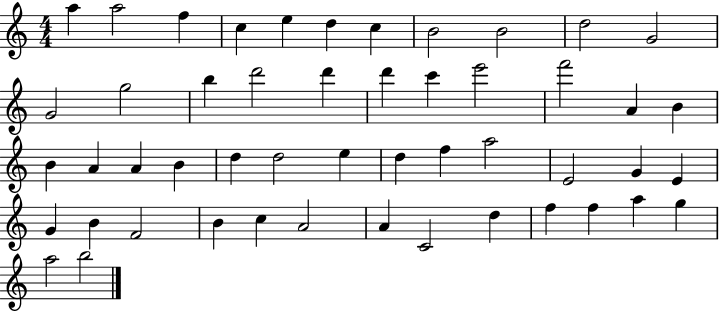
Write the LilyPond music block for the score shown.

{
  \clef treble
  \numericTimeSignature
  \time 4/4
  \key c \major
  a''4 a''2 f''4 | c''4 e''4 d''4 c''4 | b'2 b'2 | d''2 g'2 | \break g'2 g''2 | b''4 d'''2 d'''4 | d'''4 c'''4 e'''2 | f'''2 a'4 b'4 | \break b'4 a'4 a'4 b'4 | d''4 d''2 e''4 | d''4 f''4 a''2 | e'2 g'4 e'4 | \break g'4 b'4 f'2 | b'4 c''4 a'2 | a'4 c'2 d''4 | f''4 f''4 a''4 g''4 | \break a''2 b''2 | \bar "|."
}